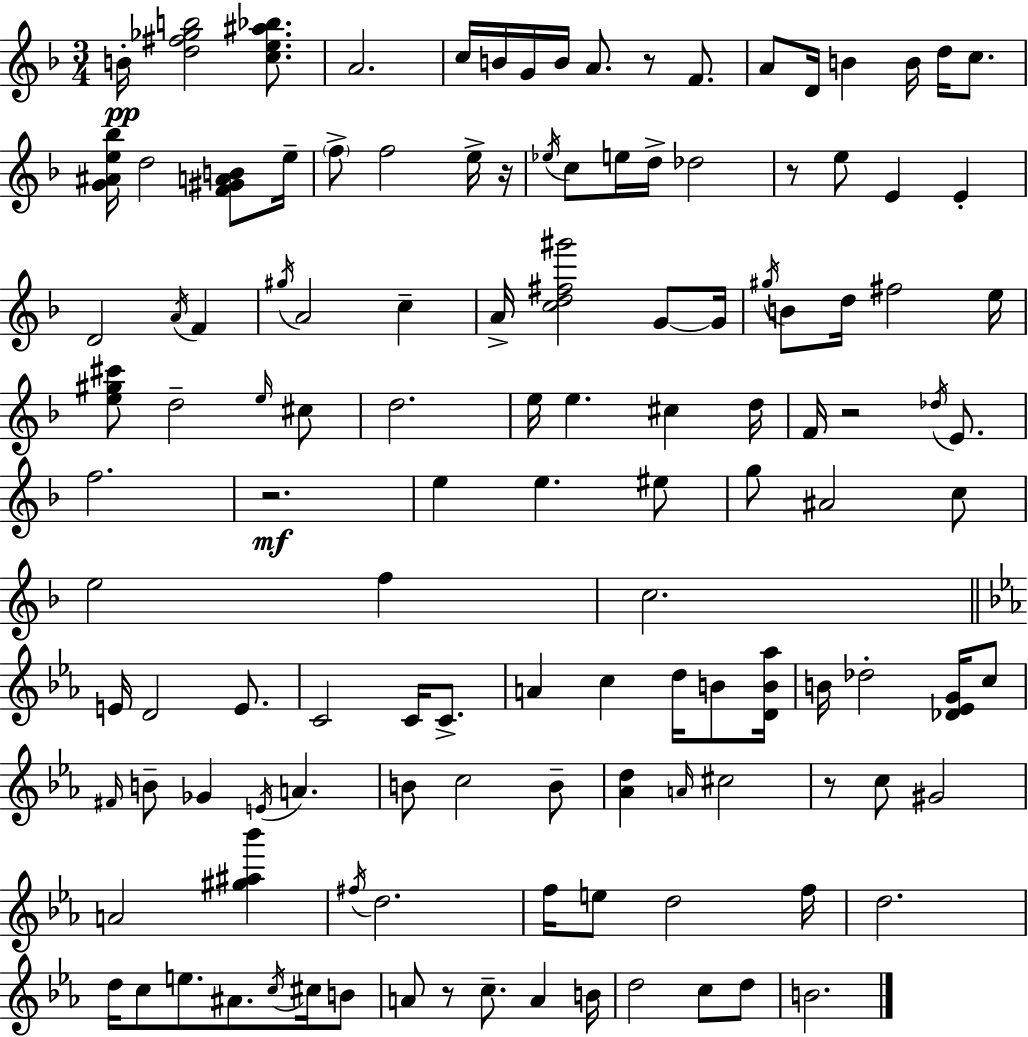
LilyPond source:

{
  \clef treble
  \numericTimeSignature
  \time 3/4
  \key d \minor
  b'16-.\pp <d'' fis'' ges'' b''>2 <c'' e'' ais'' bes''>8. | a'2. | c''16 b'16 g'16 b'16 a'8. r8 f'8. | a'8 d'16 b'4 b'16 d''16 c''8. | \break <g' ais' e'' bes''>16 d''2 <f' gis' a' b'>8 e''16-- | \parenthesize f''8-> f''2 e''16-> r16 | \acciaccatura { ees''16 } c''8 e''16 d''16-> des''2 | r8 e''8 e'4 e'4-. | \break d'2 \acciaccatura { a'16 } f'4 | \acciaccatura { gis''16 } a'2 c''4-- | a'16-> <c'' d'' fis'' gis'''>2 g'8~ g'16 | \acciaccatura { gis''16 } b'8 d''16 fis''2 e''16 | \break <e'' gis'' cis'''>8 d''2-- \grace { e''16 } cis''8 | d''2. | e''16 e''4. cis''4 d''16 | f'16 r2 \acciaccatura { des''16 } e'8. | \break f''2. | r2.\mf | e''4 e''4. eis''8 | g''8 ais'2 c''8 | \break e''2 f''4 | c''2. | \bar "||" \break \key ees \major e'16 d'2 e'8. | c'2 c'16 c'8.-> | a'4 c''4 d''16 b'8 <d' b' aes''>16 | b'16 des''2-. <des' ees' g'>16 c''8 | \break \grace { fis'16 } b'8-- ges'4 \acciaccatura { e'16 } a'4. | b'8 c''2 b'8-- | <aes' d''>4 \grace { a'16 } cis''2 | r8 c''8 gis'2 | \break a'2 <gis'' ais'' bes'''>4 | \acciaccatura { fis''16 } d''2. | f''16 e''8 d''2 f''16 | d''2. | \break d''16 c''8 e''8. ais'8. \acciaccatura { c''16 } cis''16 b'8 | a'8 r8 c''8.-- a'4 b'16 | d''2 c''8 d''8 | b'2. | \break \bar "|."
}